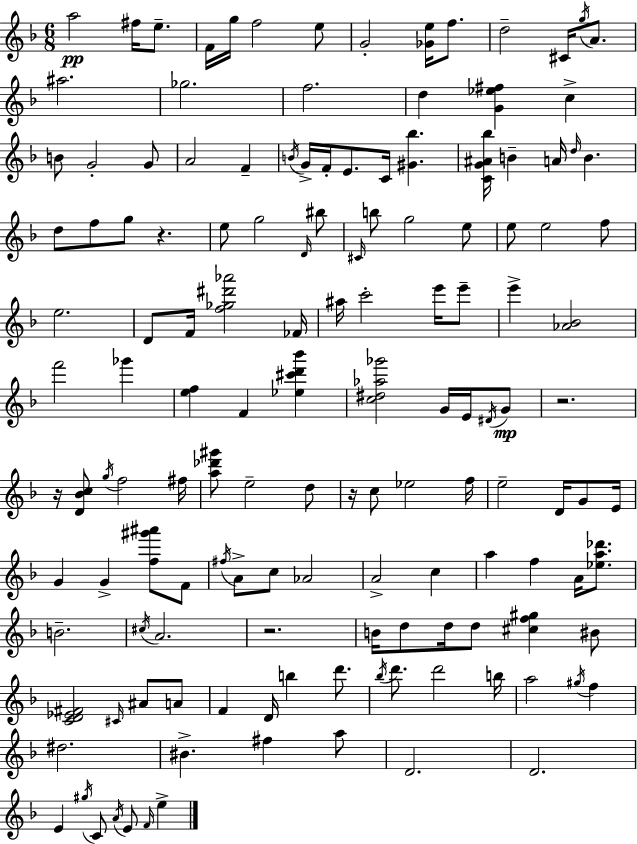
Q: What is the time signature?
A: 6/8